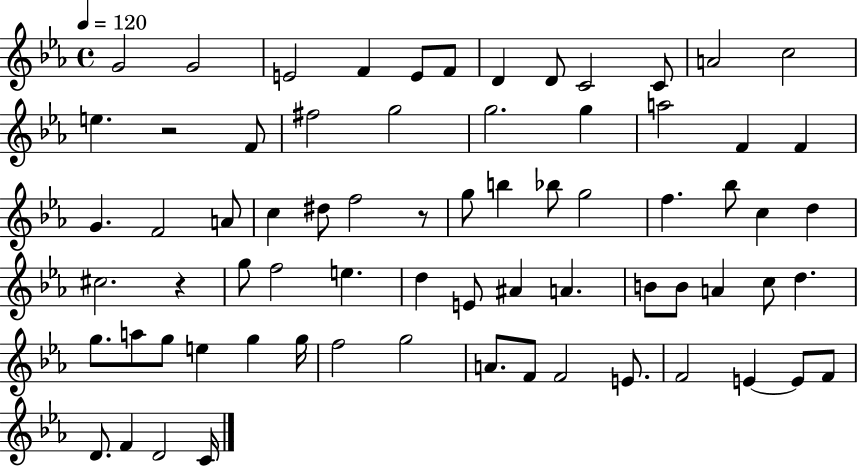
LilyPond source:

{
  \clef treble
  \time 4/4
  \defaultTimeSignature
  \key ees \major
  \tempo 4 = 120
  g'2 g'2 | e'2 f'4 e'8 f'8 | d'4 d'8 c'2 c'8 | a'2 c''2 | \break e''4. r2 f'8 | fis''2 g''2 | g''2. g''4 | a''2 f'4 f'4 | \break g'4. f'2 a'8 | c''4 dis''8 f''2 r8 | g''8 b''4 bes''8 g''2 | f''4. bes''8 c''4 d''4 | \break cis''2. r4 | g''8 f''2 e''4. | d''4 e'8 ais'4 a'4. | b'8 b'8 a'4 c''8 d''4. | \break g''8. a''8 g''8 e''4 g''4 g''16 | f''2 g''2 | a'8. f'8 f'2 e'8. | f'2 e'4~ e'8 f'8 | \break d'8. f'4 d'2 c'16 | \bar "|."
}